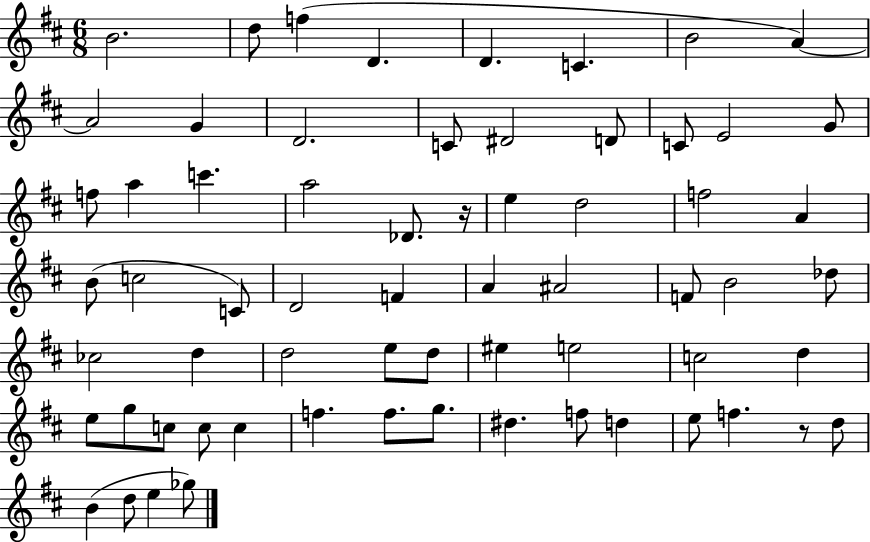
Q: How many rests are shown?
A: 2